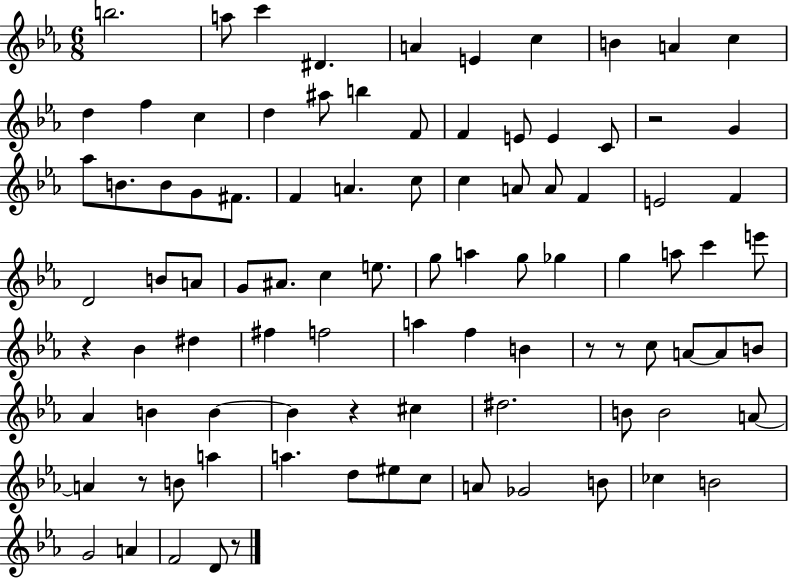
X:1
T:
M:6/8
L:1/8
K:Eb
=b6 | =a c'2 ^D3 | =A2 =E2 c2 | =B2 =A2 c2 |
d2 f2 c2 | d2 ^a =b2 F | F2 =E =E2 C | z4 G2 |
a =B3/2 =B G ^F3/2 | F2 =A3 c | c2 =A =A F2 | =E4 F2 |
D4 =B =A | G ^A3/2 c2 =e3/2 | g =a2 g _g2 | g2 =a c'2 =e' |
z2 B2 ^d2 | ^f2 =f4 | =a2 f2 =B2 | z z c =A- =A =B |
A2 =B2 =B2- | =B2 z2 ^c2 | ^d6 | =B =B4 =A- |
=A2 z =B =a2 | =a3 d ^e c | =A _G4 =B | _c2 =B4 |
G4 =A2 | F4 D z |]